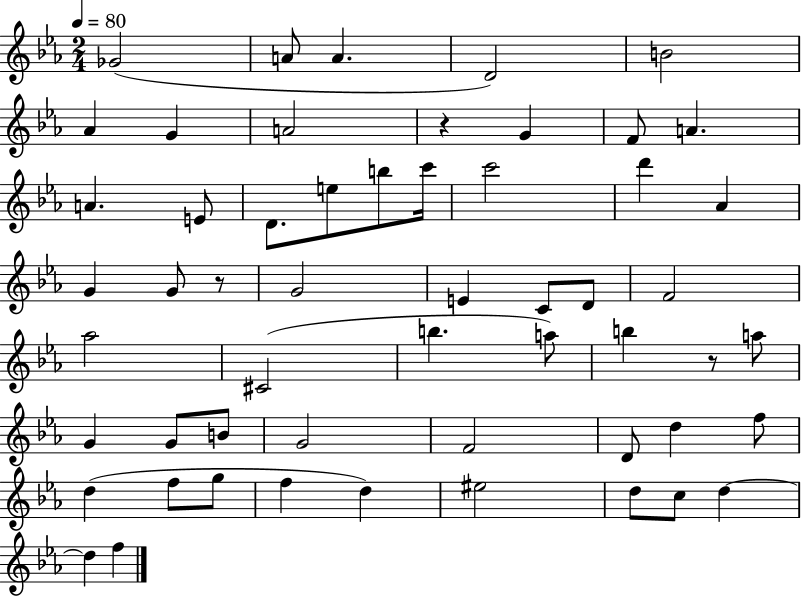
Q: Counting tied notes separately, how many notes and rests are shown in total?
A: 55